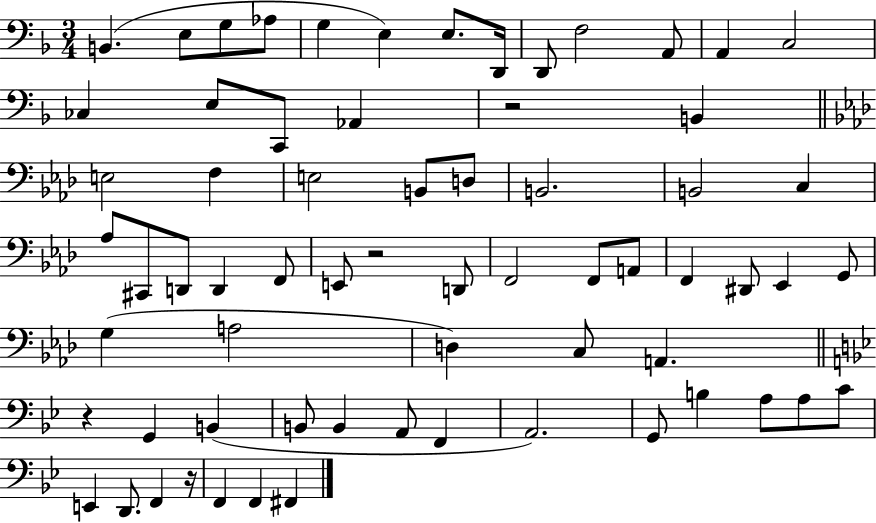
{
  \clef bass
  \numericTimeSignature
  \time 3/4
  \key f \major
  b,4.( e8 g8 aes8 | g4 e4) e8. d,16 | d,8 f2 a,8 | a,4 c2 | \break ces4 e8 c,8 aes,4 | r2 b,4 | \bar "||" \break \key f \minor e2 f4 | e2 b,8 d8 | b,2. | b,2 c4 | \break aes8 cis,8 d,8 d,4 f,8 | e,8 r2 d,8 | f,2 f,8 a,8 | f,4 dis,8 ees,4 g,8 | \break g4( a2 | d4) c8 a,4. | \bar "||" \break \key g \minor r4 g,4 b,4( | b,8 b,4 a,8 f,4 | a,2.) | g,8 b4 a8 a8 c'8 | \break e,4 d,8. f,4 r16 | f,4 f,4 fis,4 | \bar "|."
}